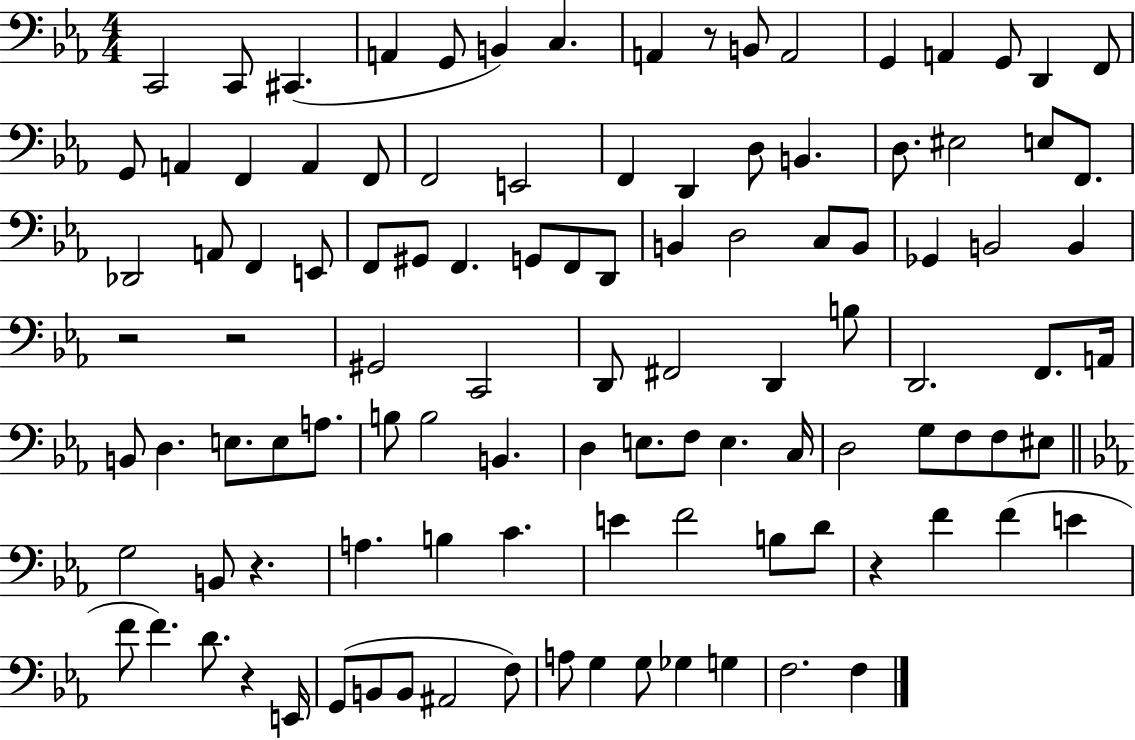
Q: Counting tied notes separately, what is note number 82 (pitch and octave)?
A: B3